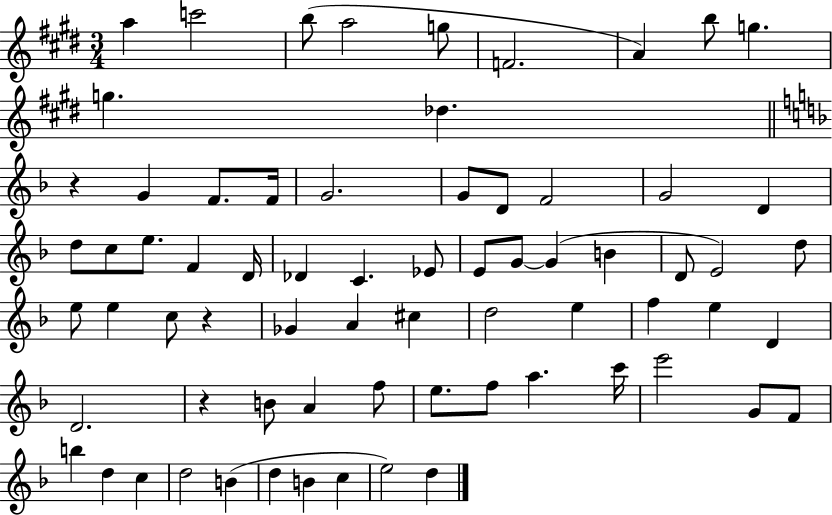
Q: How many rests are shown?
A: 3